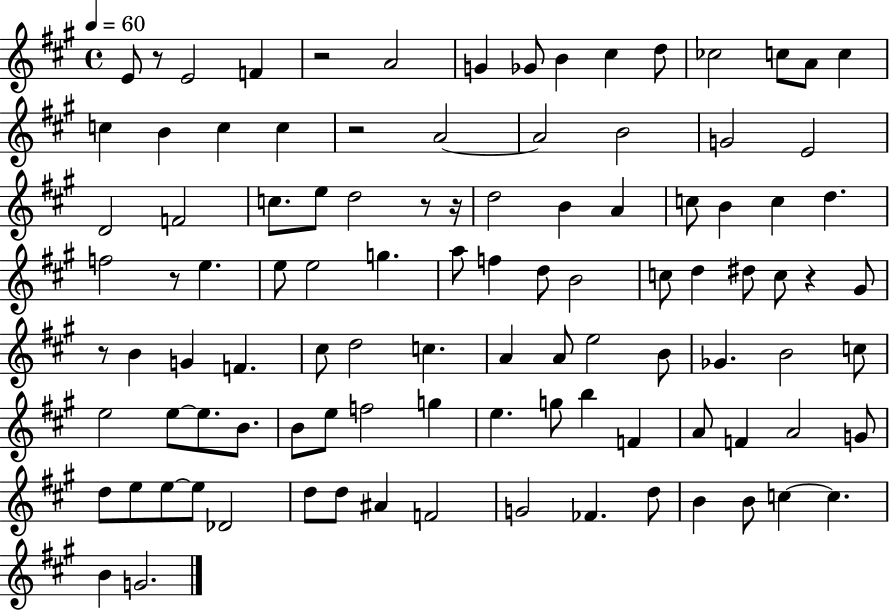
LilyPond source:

{
  \clef treble
  \time 4/4
  \defaultTimeSignature
  \key a \major
  \tempo 4 = 60
  e'8 r8 e'2 f'4 | r2 a'2 | g'4 ges'8 b'4 cis''4 d''8 | ces''2 c''8 a'8 c''4 | \break c''4 b'4 c''4 c''4 | r2 a'2~ | a'2 b'2 | g'2 e'2 | \break d'2 f'2 | c''8. e''8 d''2 r8 r16 | d''2 b'4 a'4 | c''8 b'4 c''4 d''4. | \break f''2 r8 e''4. | e''8 e''2 g''4. | a''8 f''4 d''8 b'2 | c''8 d''4 dis''8 c''8 r4 gis'8 | \break r8 b'4 g'4 f'4. | cis''8 d''2 c''4. | a'4 a'8 e''2 b'8 | ges'4. b'2 c''8 | \break e''2 e''8~ e''8. b'8. | b'8 e''8 f''2 g''4 | e''4. g''8 b''4 f'4 | a'8 f'4 a'2 g'8 | \break d''8 e''8 e''8~ e''8 des'2 | d''8 d''8 ais'4 f'2 | g'2 fes'4. d''8 | b'4 b'8 c''4~ c''4. | \break b'4 g'2. | \bar "|."
}